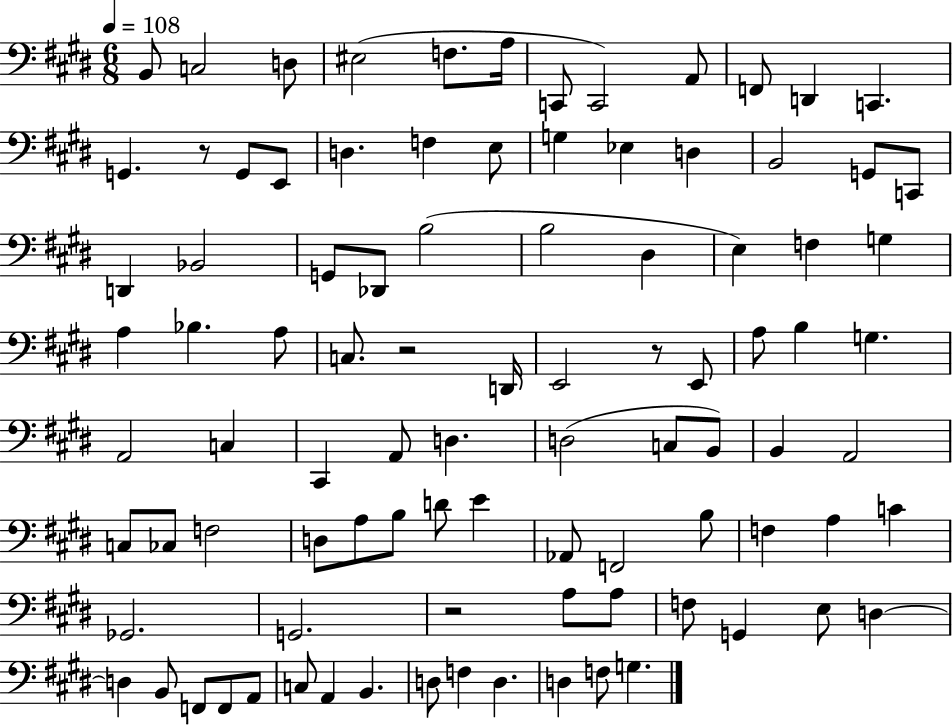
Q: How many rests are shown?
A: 4